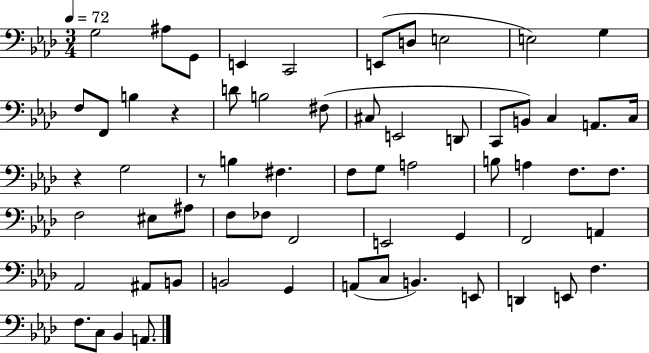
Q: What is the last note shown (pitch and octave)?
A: A2